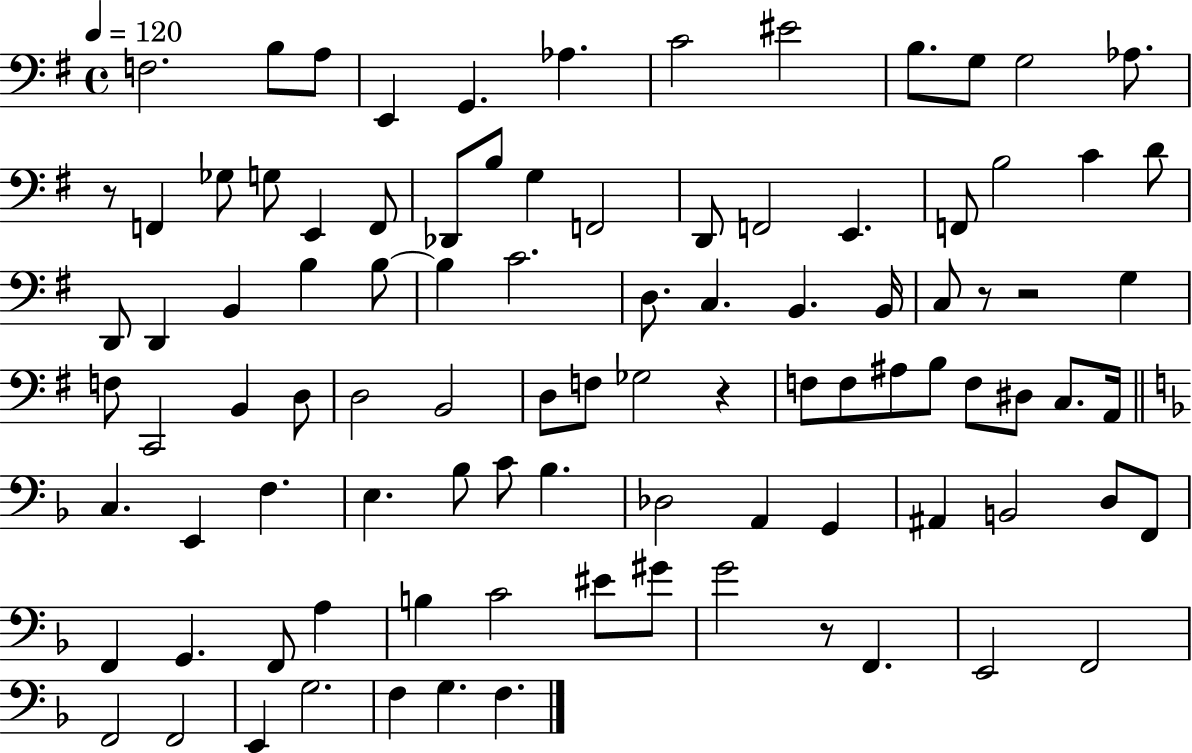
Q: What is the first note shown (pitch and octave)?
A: F3